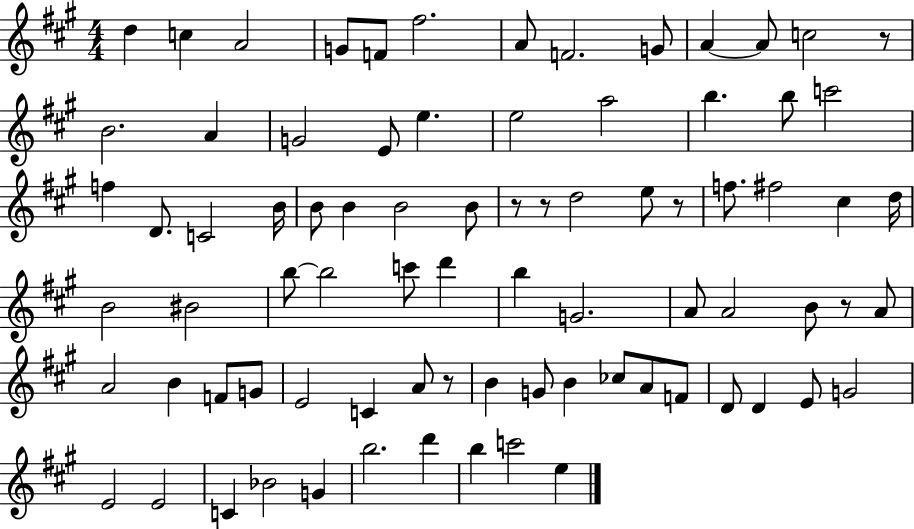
D5/q C5/q A4/h G4/e F4/e F#5/h. A4/e F4/h. G4/e A4/q A4/e C5/h R/e B4/h. A4/q G4/h E4/e E5/q. E5/h A5/h B5/q. B5/e C6/h F5/q D4/e. C4/h B4/s B4/e B4/q B4/h B4/e R/e R/e D5/h E5/e R/e F5/e. F#5/h C#5/q D5/s B4/h B#4/h B5/e B5/h C6/e D6/q B5/q G4/h. A4/e A4/h B4/e R/e A4/e A4/h B4/q F4/e G4/e E4/h C4/q A4/e R/e B4/q G4/e B4/q Cb5/e A4/e F4/e D4/e D4/q E4/e G4/h E4/h E4/h C4/q Bb4/h G4/q B5/h. D6/q B5/q C6/h E5/q